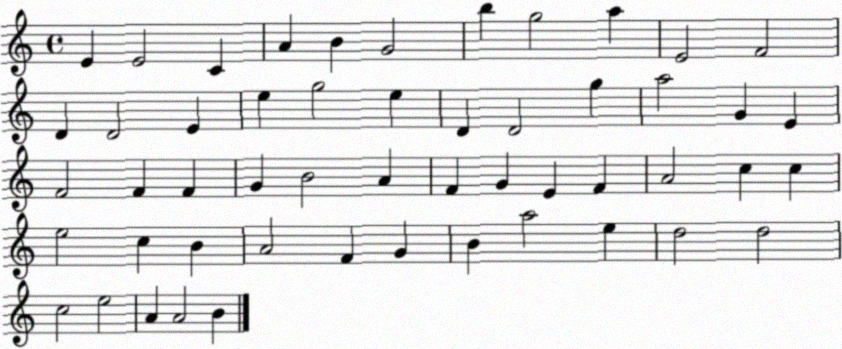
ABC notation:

X:1
T:
M:C
L:1/8
K:C
E2 E4 C2 | A2 B2 G4 | b2 g4 a2 | E4 F4 |
D2 D4 E2 | e2 g4 e2 | D2 D4 g2 | a4 G2 E2 |
F4 F2 F2 | G2 B4 A2 | F2 G2 E2 F2 | A4 c2 c2 |
e4 c2 B2 | A4 F2 G2 | B2 a4 e2 | d4 d4 |
c4 e4 | A2 A4 B2 |]